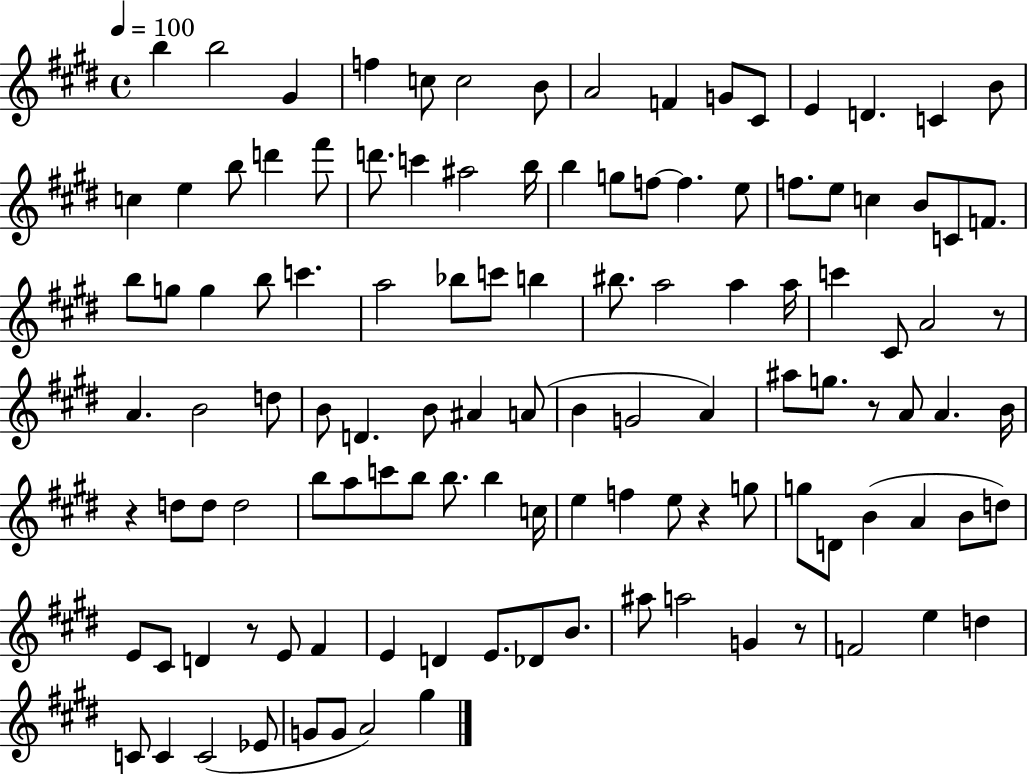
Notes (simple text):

B5/q B5/h G#4/q F5/q C5/e C5/h B4/e A4/h F4/q G4/e C#4/e E4/q D4/q. C4/q B4/e C5/q E5/q B5/e D6/q F#6/e D6/e. C6/q A#5/h B5/s B5/q G5/e F5/e F5/q. E5/e F5/e. E5/e C5/q B4/e C4/e F4/e. B5/e G5/e G5/q B5/e C6/q. A5/h Bb5/e C6/e B5/q B#5/e. A5/h A5/q A5/s C6/q C#4/e A4/h R/e A4/q. B4/h D5/e B4/e D4/q. B4/e A#4/q A4/e B4/q G4/h A4/q A#5/e G5/e. R/e A4/e A4/q. B4/s R/q D5/e D5/e D5/h B5/e A5/e C6/e B5/e B5/e. B5/q C5/s E5/q F5/q E5/e R/q G5/e G5/e D4/e B4/q A4/q B4/e D5/e E4/e C#4/e D4/q R/e E4/e F#4/q E4/q D4/q E4/e. Db4/e B4/e. A#5/e A5/h G4/q R/e F4/h E5/q D5/q C4/e C4/q C4/h Eb4/e G4/e G4/e A4/h G#5/q